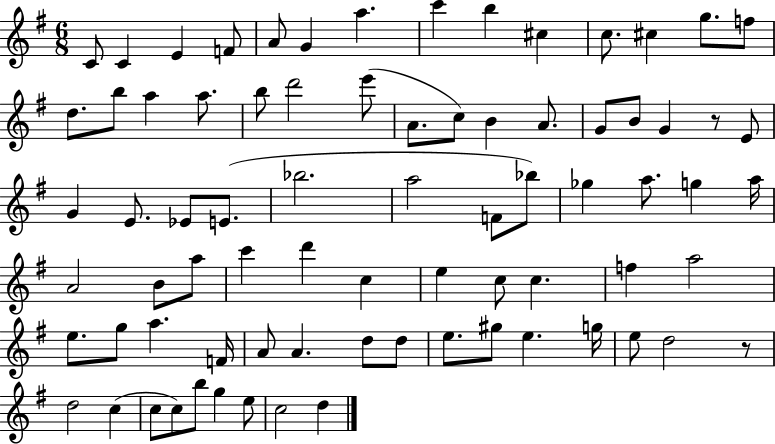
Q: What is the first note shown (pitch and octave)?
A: C4